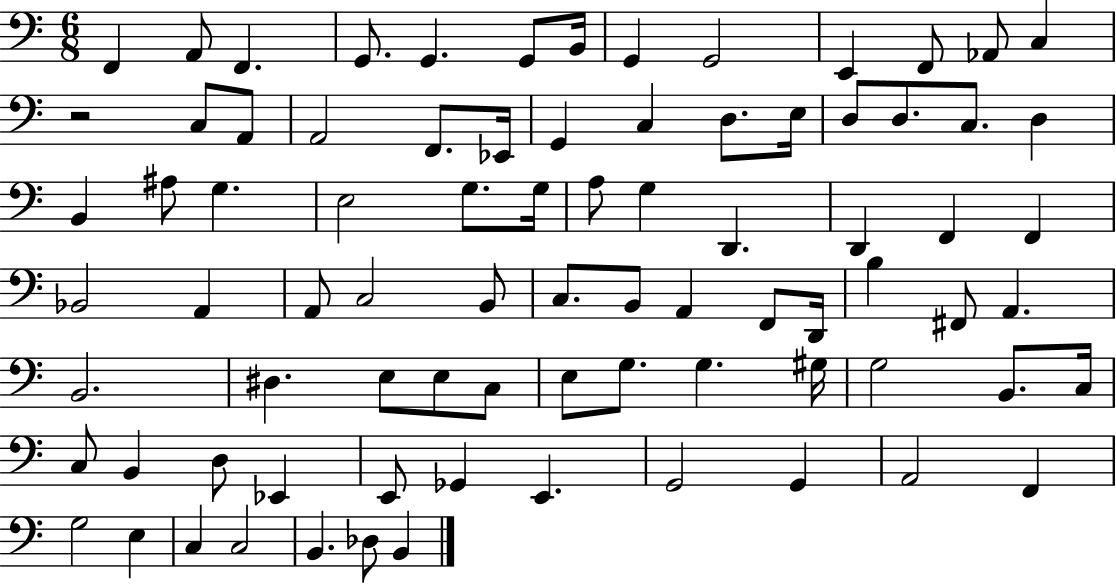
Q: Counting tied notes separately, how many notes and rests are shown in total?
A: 82